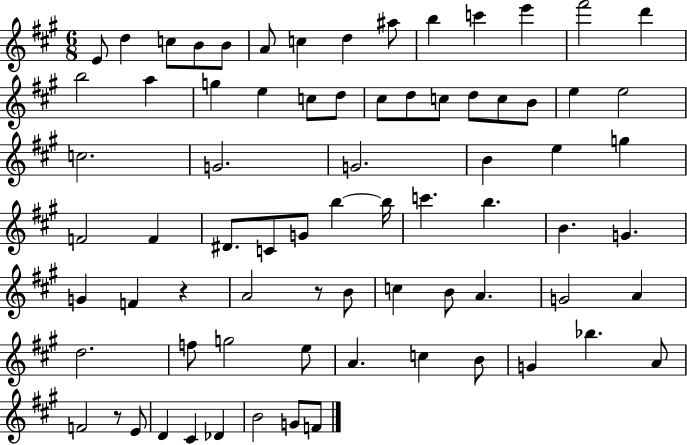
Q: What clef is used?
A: treble